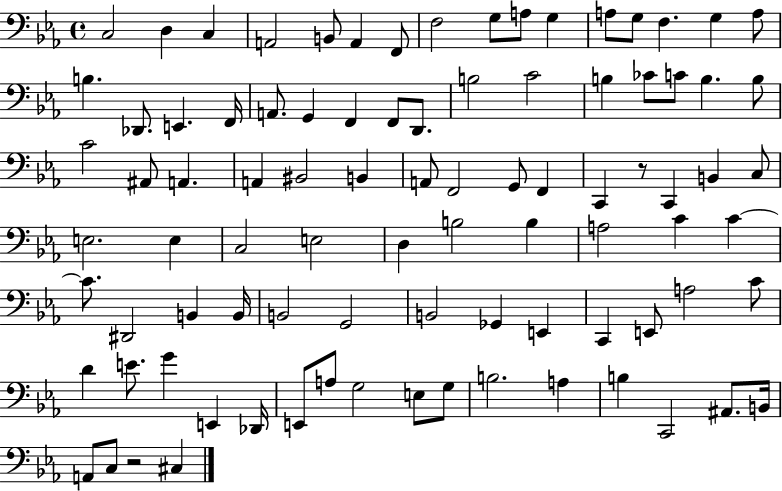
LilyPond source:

{
  \clef bass
  \time 4/4
  \defaultTimeSignature
  \key ees \major
  c2 d4 c4 | a,2 b,8 a,4 f,8 | f2 g8 a8 g4 | a8 g8 f4. g4 a8 | \break b4. des,8. e,4. f,16 | a,8. g,4 f,4 f,8 d,8. | b2 c'2 | b4 ces'8 c'8 b4. b8 | \break c'2 ais,8 a,4. | a,4 bis,2 b,4 | a,8 f,2 g,8 f,4 | c,4 r8 c,4 b,4 c8 | \break e2. e4 | c2 e2 | d4 b2 b4 | a2 c'4 c'4~ | \break c'8. dis,2 b,4 b,16 | b,2 g,2 | b,2 ges,4 e,4 | c,4 e,8 a2 c'8 | \break d'4 e'8. g'4 e,4 des,16 | e,8 a8 g2 e8 g8 | b2. a4 | b4 c,2 ais,8. b,16 | \break a,8 c8 r2 cis4 | \bar "|."
}